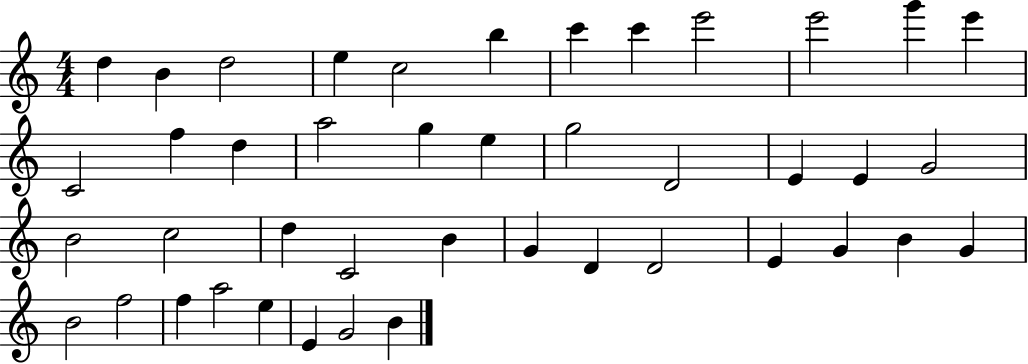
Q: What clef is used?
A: treble